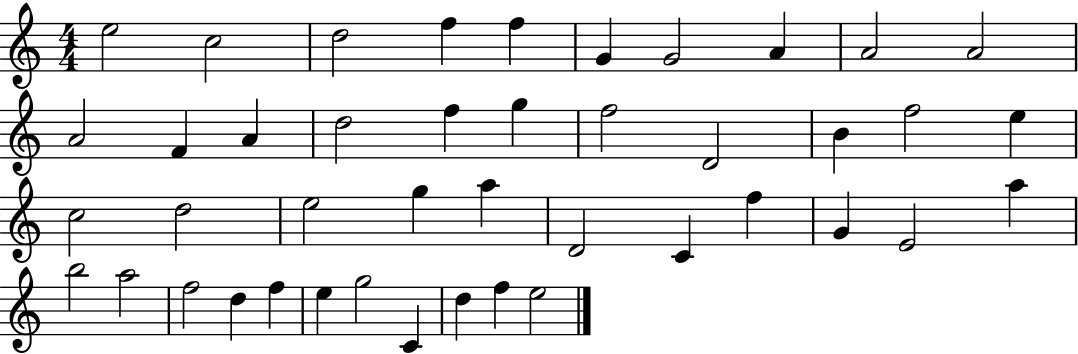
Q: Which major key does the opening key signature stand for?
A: C major